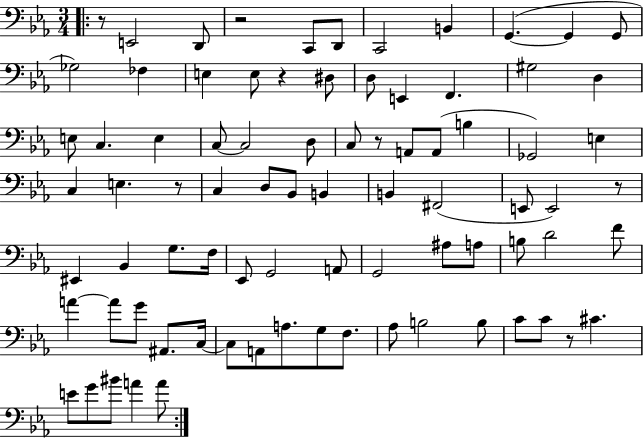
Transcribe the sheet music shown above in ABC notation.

X:1
T:
M:3/4
L:1/8
K:Eb clef=bass
|: z =E,,4 D,, | z4 C,, D,, | C,,4 =B,,2 | (G,,3- G,,2 G,, |
_G,4) _F,2 | =E,2 =E, z2 ^D, | D, =E,,2 F,,3 | ^G,4 D,2 |
=E, C,3 =E,2 | C,- C,4 D, | C, z =A,, (=A,, =B,2 | _G,,4) =E,2 |
C,2 =E,3 z | C,2 D, B,, =B,,2 | =B,,2 (^F,,4 | =E,, =E,,4) z |
^E,,2 B,,2 G,3/2 F,/2 | E,, G,,4 =A,, | G,,4 ^A, =A, | =B, D4 F |
=A2- =A G ^A,,3/2 C,/2- | C, =A,, =A,3/2 G, F,3/2 | A, =B,4 =B, | C C z ^C3 |
=E G ^B =A2 =A :|